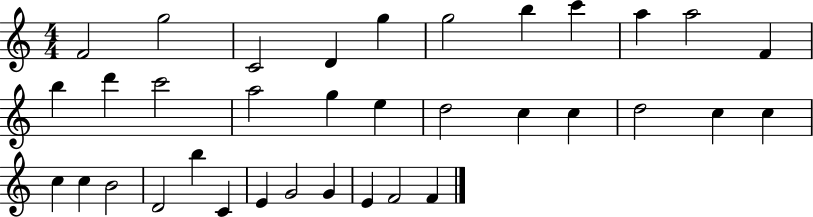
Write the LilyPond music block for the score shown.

{
  \clef treble
  \numericTimeSignature
  \time 4/4
  \key c \major
  f'2 g''2 | c'2 d'4 g''4 | g''2 b''4 c'''4 | a''4 a''2 f'4 | \break b''4 d'''4 c'''2 | a''2 g''4 e''4 | d''2 c''4 c''4 | d''2 c''4 c''4 | \break c''4 c''4 b'2 | d'2 b''4 c'4 | e'4 g'2 g'4 | e'4 f'2 f'4 | \break \bar "|."
}